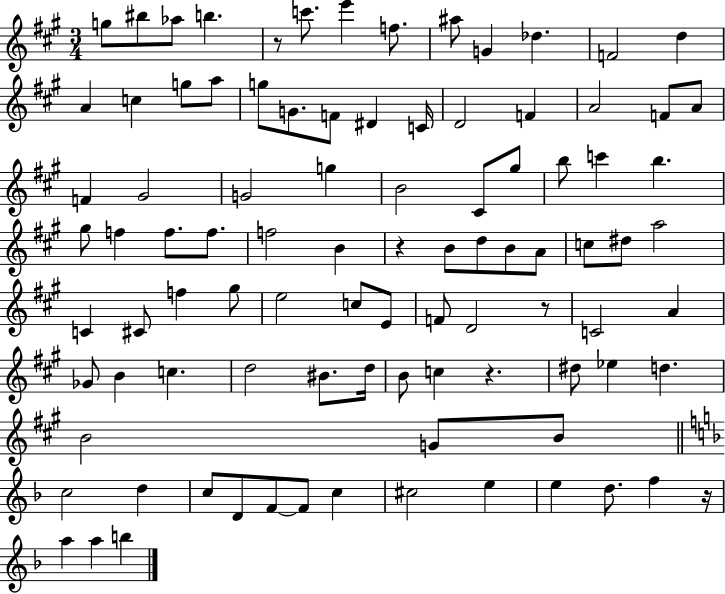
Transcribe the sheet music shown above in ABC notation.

X:1
T:
M:3/4
L:1/8
K:A
=g ^b _a =b3 | z =c'3/2 e'2 =f3/2 | ^a =G2 _d3 | =F4 d2 |
A2 =c2 =g a | =g =G3/2 =F ^D2 =C/2 | D4 =F2 | A4 =F A |
=F2 G4 | =G4 =g2 | B4 C g | b =c'2 b3 |
g =f2 =f3/2 =f3/2 | =f4 B2 | z2 B d B A | =c ^d a4 |
=C2 ^C =f2 g | e4 =c E | =F D4 z | =C4 A2 |
_G B2 =c3 | d4 ^B3/2 d/2 | B =c2 z3 | ^d _e2 =d3 |
B4 =G B ||
K:F
c4 d2 | c D F- F c2 | ^c4 e2 | e2 d3/2 f2 z/2 |
a2 a2 =b2 |]